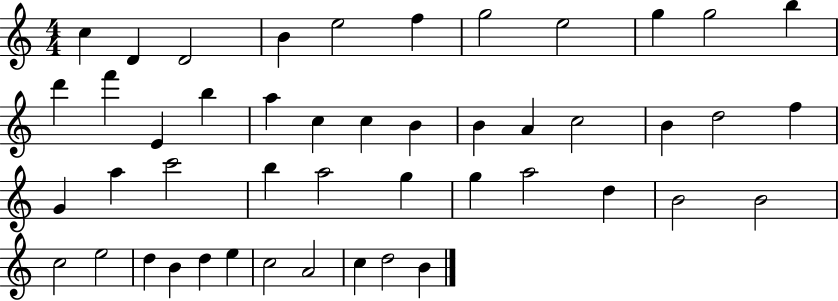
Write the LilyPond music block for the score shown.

{
  \clef treble
  \numericTimeSignature
  \time 4/4
  \key c \major
  c''4 d'4 d'2 | b'4 e''2 f''4 | g''2 e''2 | g''4 g''2 b''4 | \break d'''4 f'''4 e'4 b''4 | a''4 c''4 c''4 b'4 | b'4 a'4 c''2 | b'4 d''2 f''4 | \break g'4 a''4 c'''2 | b''4 a''2 g''4 | g''4 a''2 d''4 | b'2 b'2 | \break c''2 e''2 | d''4 b'4 d''4 e''4 | c''2 a'2 | c''4 d''2 b'4 | \break \bar "|."
}